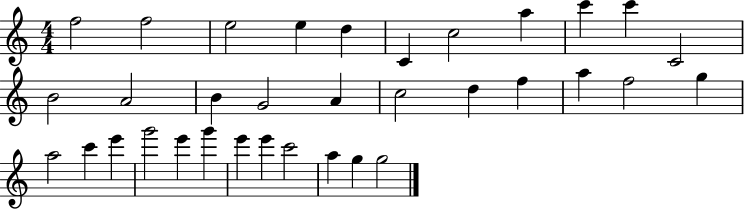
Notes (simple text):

F5/h F5/h E5/h E5/q D5/q C4/q C5/h A5/q C6/q C6/q C4/h B4/h A4/h B4/q G4/h A4/q C5/h D5/q F5/q A5/q F5/h G5/q A5/h C6/q E6/q G6/h E6/q G6/q E6/q E6/q C6/h A5/q G5/q G5/h